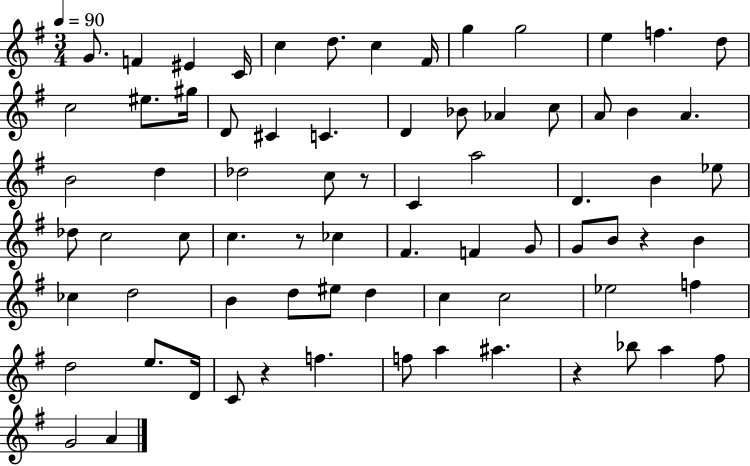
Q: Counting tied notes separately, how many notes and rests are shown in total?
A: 74